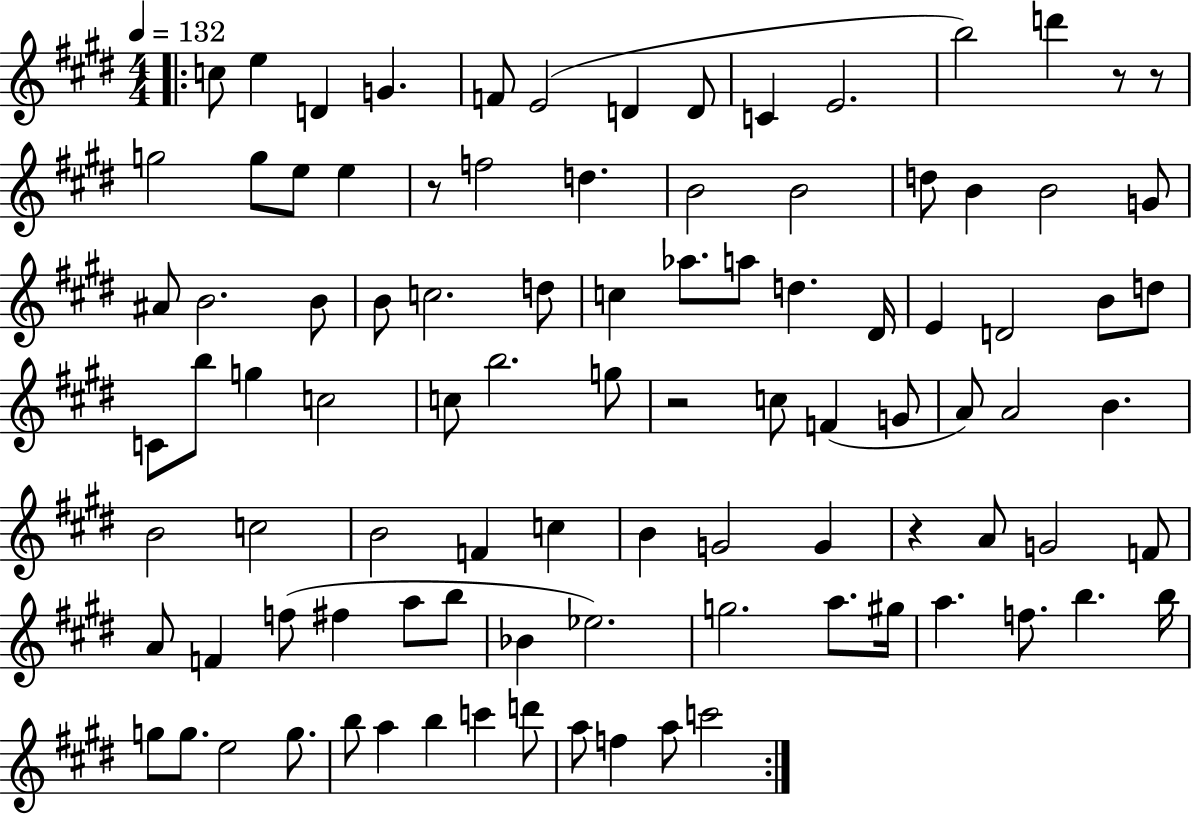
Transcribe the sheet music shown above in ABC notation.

X:1
T:
M:4/4
L:1/8
Q:1/4=132
K:E
|: =c e2 =D2 =G3 | =F (E4 =D2 =D | =C2 E6 | b4) =d'2 z z |
=g4 =g e e2 | z =f4 =d3 | B4 B4 | =d B2 B4 =G |
^A B6 B | B =c6 =d | =c2 _a3/2 =a =d3 ^D/2 | E2 =D4 B =d |
=C b =g2 =c4 | =c b6 =g | z4 =c (=F2 =G | A) A4 B3 |
B4 =c4 | B4 =F2 =c2 | B2 =G4 =G2 | z2 A =G4 =F |
A =F2 (=f ^f2 a b | _B2 _e6) | =g6 a3/2 ^g/2 | a3 =f3/2 b3 b/2 |
=g =g3/2 e4 =g3/2 | b a2 b2 =c'2 =d' | a =f2 a =c'4 :|